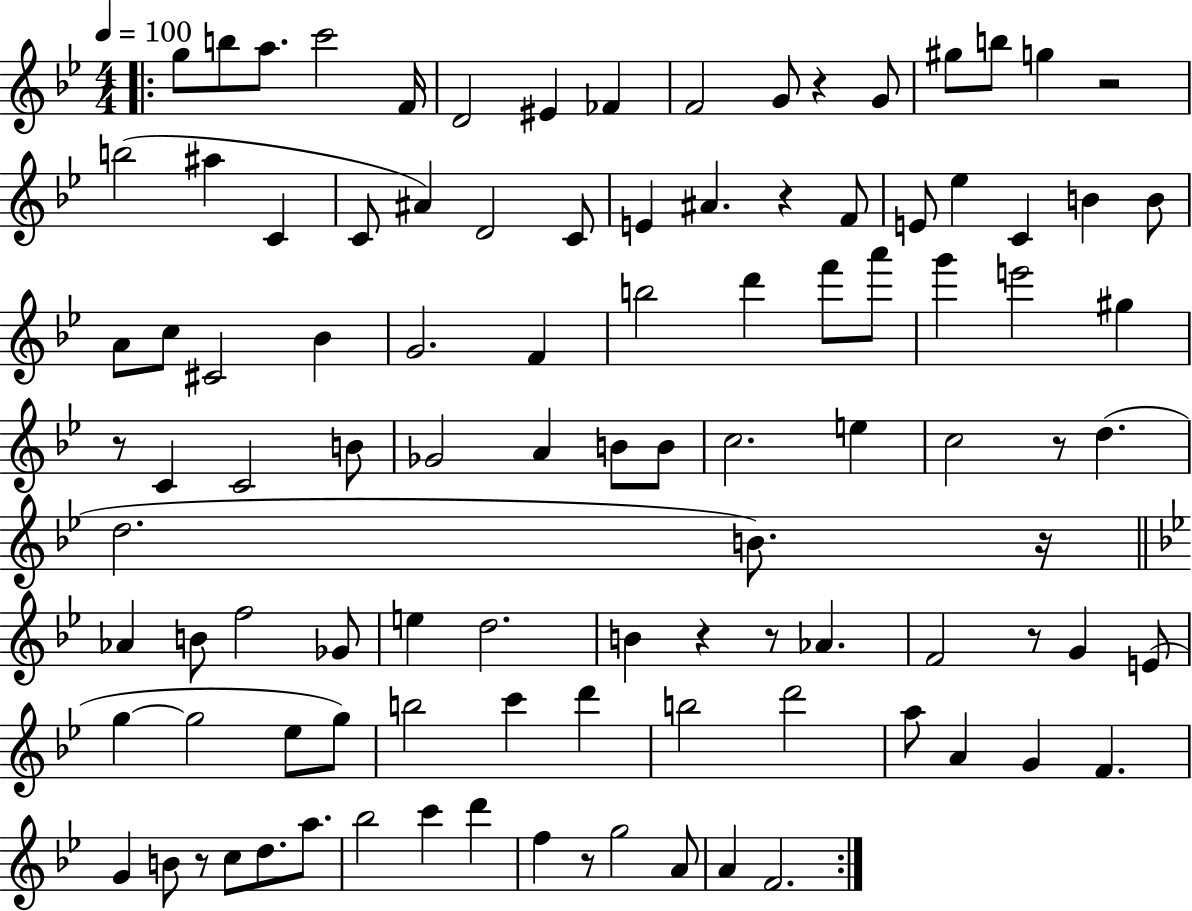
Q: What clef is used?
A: treble